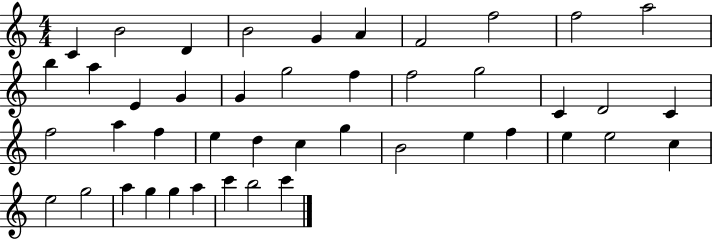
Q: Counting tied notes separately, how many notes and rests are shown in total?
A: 44